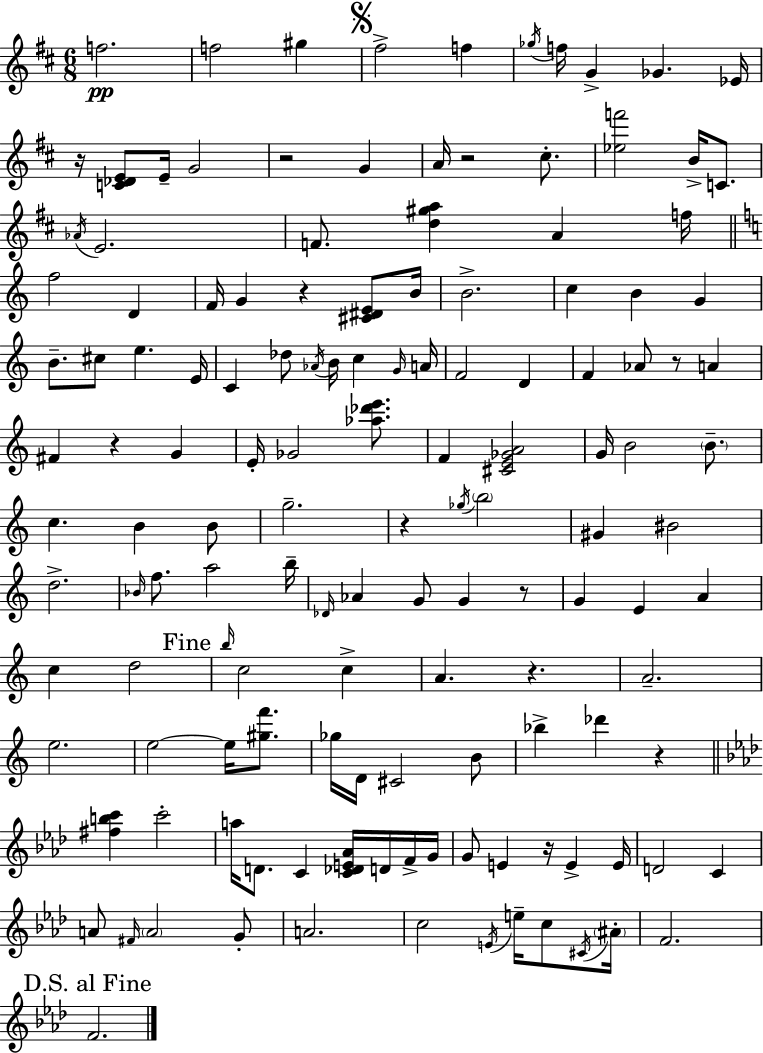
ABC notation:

X:1
T:
M:6/8
L:1/8
K:D
!pp!=f6 | =f4 ^g2 !segno!| !accent!f4 =f2 | {/_g/2} =f/2 !accent!=G2 _G3 _E/2 |
z/2 [=C_DE] !tenuto!E/2 G4 | z4 G2 | A/2 z4 .c3/2 | [_e=f']4 !accent!B/2 =C3/2 |
{/_A/2} E6 | =F3/2 [d^ga]2 A2 =f/2 ||
K:C
f4 D2 | F/2 G2 z2 [^C^DE] B/2 | !accent!B6 | c2 B2 G2 |
!tenuto!B3/2 ^c e3 E/2 | C2 _d {/_A/2} B/2 c2 {G/2} =A/2 | F4 D2 | F2 _A z =A2 |
^F2 z2 G2 | .E/2 _G4 [_a_d'e']3/2 | F2 [^CE_GA]4 | G/2 B4 !tenuto!B3/2 |
c3 B2 B | !tenuto!g6 | z2 {/_g/2} b4 | ^G2 ^B4 |
!accent!d6 | {_B/2} f3/2 a4 !tenuto!=b/2 | {_D/2} _A2 G G2 z | G2 E2 A2 |
c2 d4 "^Fine"| {b/2} c4 !accent!c2 | A3 z3 | !tenuto!A6 |
e6 | e4- e/2 [^gf']3/2 | _g/2 D/2 ^C4 B | !accent!_b2 _d'2 z2 ||
K:Ab
[^f=bc']2 .c'4 | =a/2 =D3/2 C2 [C_D=E_A]/2 =D/2 !accent!F/2 G/2 | G =E2 z/2 !accent!=E2 =E/2 | =D4 C2 |
=A {^F/2} =A4 .G | =A6 | c4 {/=E/2} !tenuto!=e/2 c {/^C/2} .^A/2 | F6 |
F6 "^D.S. al Fine"|]